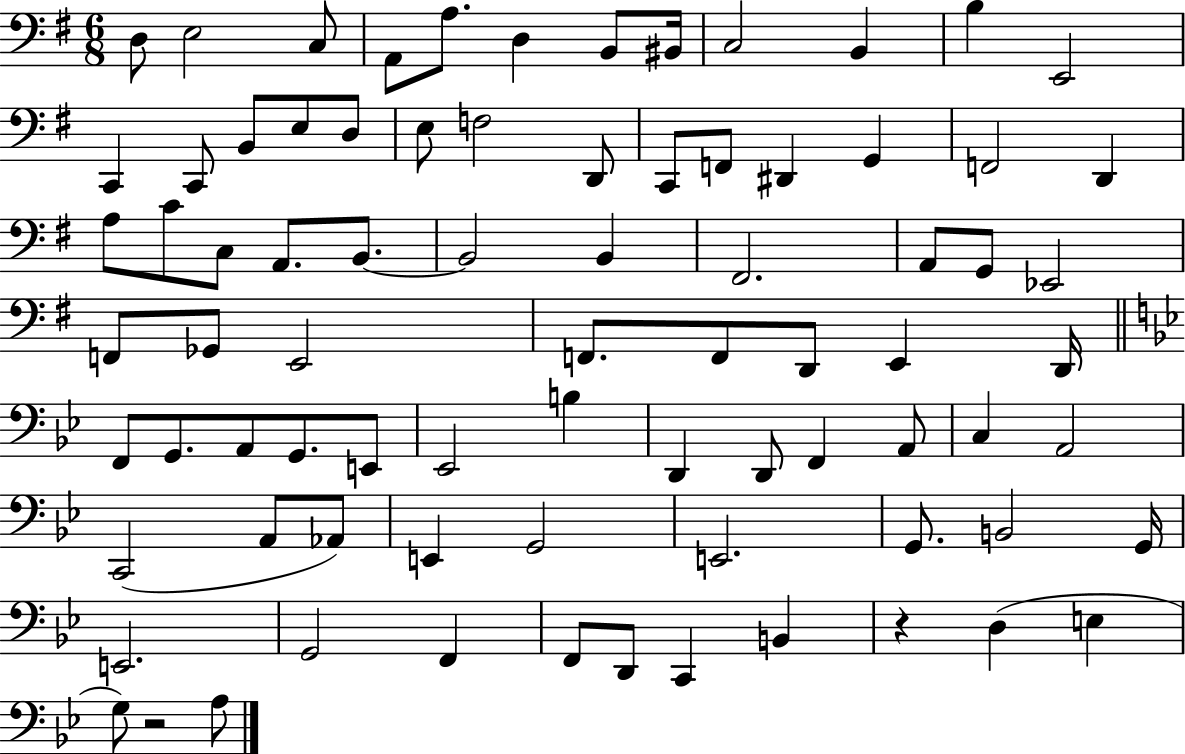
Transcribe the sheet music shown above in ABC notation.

X:1
T:
M:6/8
L:1/8
K:G clef=bass
D, E,4 C, | A,, A,3/2 D,2 B,, ^B,,/2 | C,4 B,,2 | B,2 E,,4 |
C,,2 C,, B,, E, D, | E, =F,4 D,, | C,, =F,, ^D,,2 G,,2 | =F,,4 D,,2 |
A, C C, A,,3/2 B,,3/2- | B,,4 B,,2 | F,,6 | A,, G,, _E,,4 |
=F,, _G,, E,,4 | =F,,3/2 =F,, D,, E,,2 D,,/2 ||
K:Bb clef=bass
F,, G,,3/2 A,, G,,3/2 =E,, | E,,4 =B,2 | D,,2 D,, F,,2 A,, | C,2 A,,4 |
(C,,4 A,, _A,,) | =E,,2 G,,4 | =E,,6 | G,,3/2 =B,,4 G,,/2 |
=E,,6 | G,,4 F,,2 | F,, D,, C,,2 =B,,2 | z2 (D,2 =E,2 |
G,) z4 A, |]